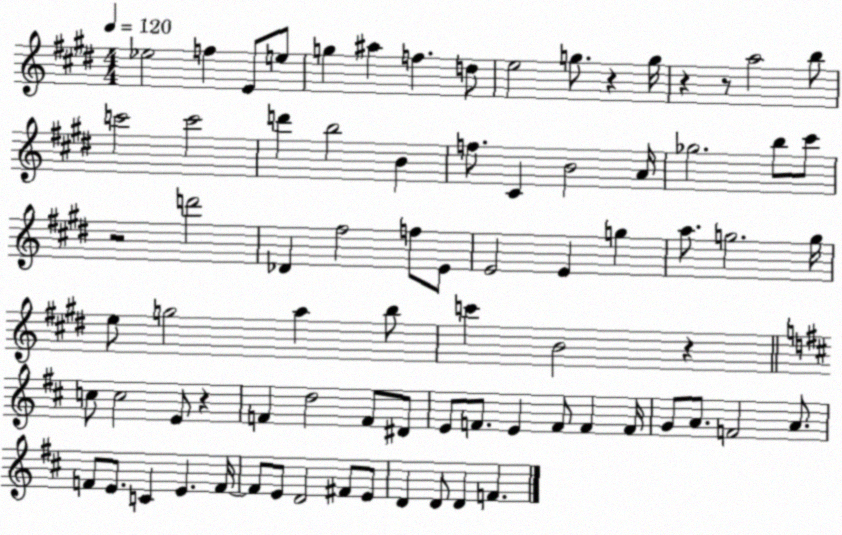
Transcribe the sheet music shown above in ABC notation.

X:1
T:
M:4/4
L:1/8
Q:1/4=120
K:E
_e4 =f2 =E =e | =g2 ^a2 =f3 =d | e4 =g3/2 z2 =g/2 | z2 z a4 b |
=c'4 =c'4 | =d'2 b4 B2 | =f3/2 C2 B4 A/2 | _g6 b c' |
z4 =d'4 | _D2 f4 =f E | E4 E2 =g2 | a3/2 =g6 =g/2 |
e =g4 a2 b | =c'2 B4 z2 ||
K:D
=c =c4 E z2 | =F2 d4 =F ^D | E =F3/2 E2 =F =F2 =F/2 | G A3/2 =F4 A3/2 |
=F E3/2 =C2 E3 =F/2- | =F E D4 ^F E | D2 D D2 =F3 |]